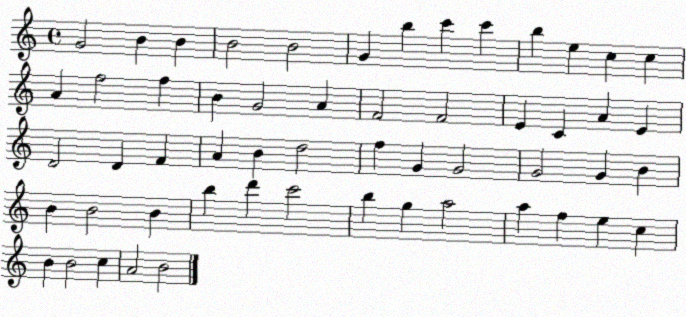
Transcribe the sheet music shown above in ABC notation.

X:1
T:
M:C
L:1/8
K:C
G4 B2 B2 | B4 B4 | G2 b2 c'2 c'2 | b2 e2 c2 c2 |
A2 f4 f2 | B2 G4 A2 | F4 F4 | E2 C2 A2 E2 |
D4 D2 F2 | A2 B2 d4 | f2 G2 G4 | G4 G2 B2 |
B2 B4 B2 | b2 d'2 c'4 | b2 g2 a4 | a2 f2 e2 c2 |
B2 B4 c2 | A4 B4 |]